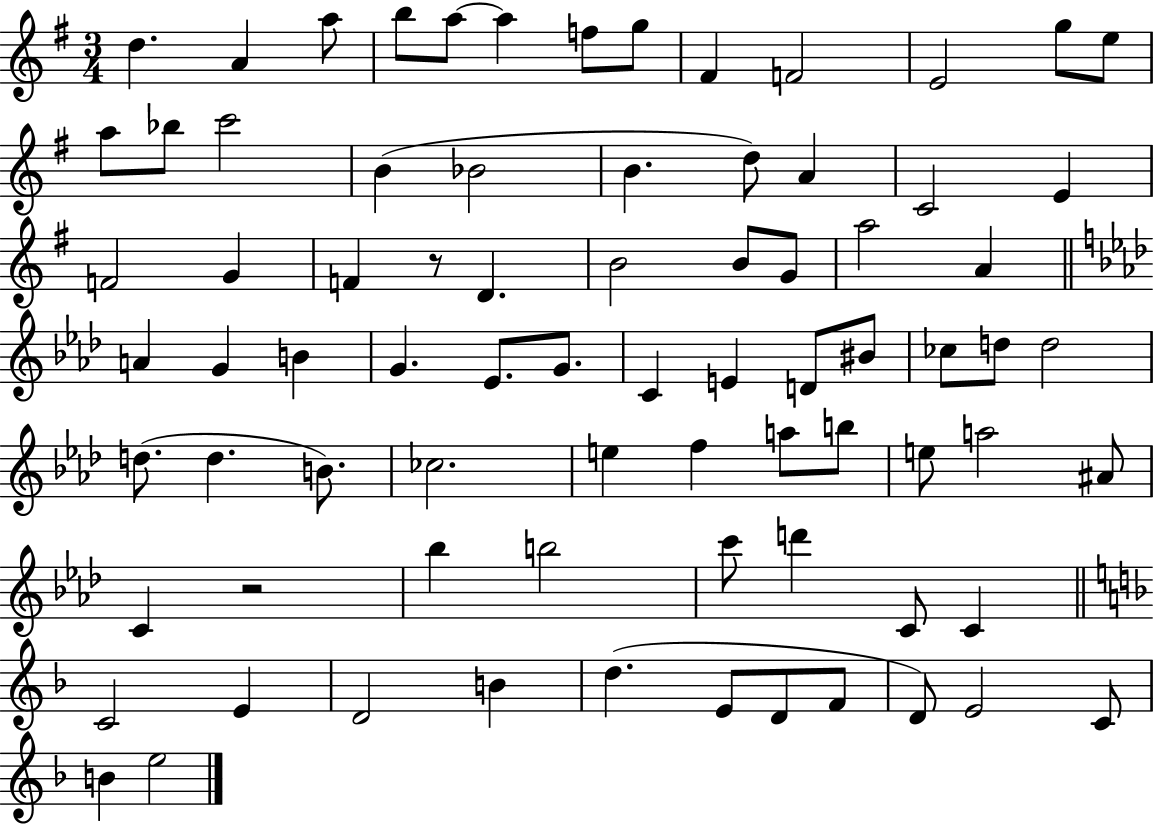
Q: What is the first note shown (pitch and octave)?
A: D5